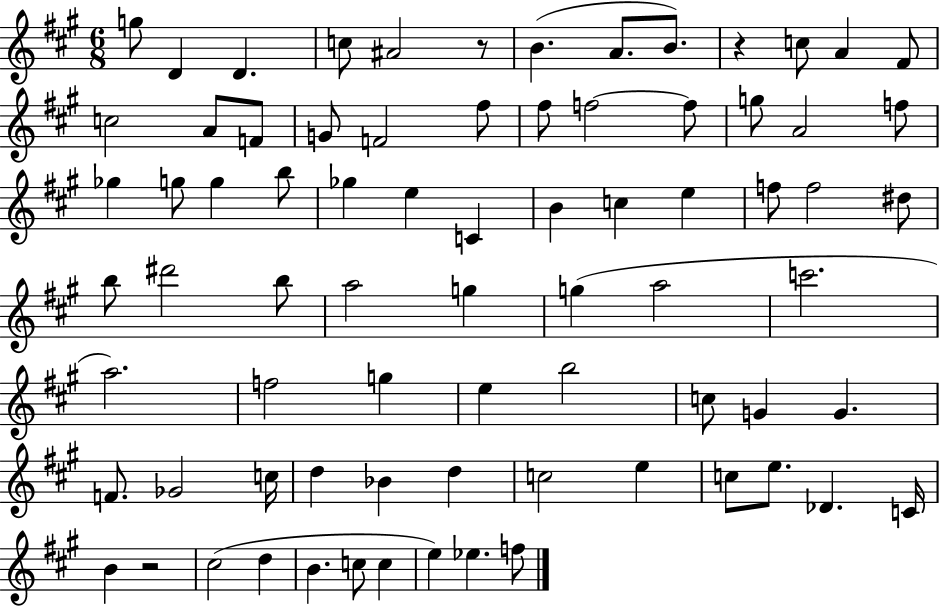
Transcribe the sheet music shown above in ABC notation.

X:1
T:
M:6/8
L:1/8
K:A
=g D2 D3 | =c ^A4 z | (B3 A3/2 B3/2) | z2 =c A2 F |
=c4 A =F | =G =F4 ^f | f =f4- =f | =g A4 =f |
_g2 =g =g2 b | _g2 e2 =C2 | B2 =c2 e2 | =f =f4 ^d |
b ^d'4 b | a4 =g2 | (=g2 a4 | =c'6 |
a6) | =f4 =g2 | e2 b4 | =c =G2 =G3 |
=F3/2 _G4 =c/2 | d2 _B2 d2 | =c4 e2 | =c e3/2 _D3 =C/2 |
B2 z4 | (c4 d2 | B3 =c =c2 | e2) _e3 =f |]